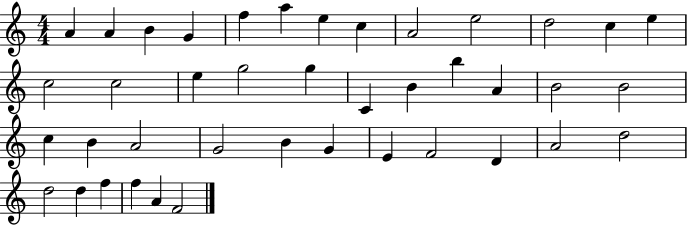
A4/q A4/q B4/q G4/q F5/q A5/q E5/q C5/q A4/h E5/h D5/h C5/q E5/q C5/h C5/h E5/q G5/h G5/q C4/q B4/q B5/q A4/q B4/h B4/h C5/q B4/q A4/h G4/h B4/q G4/q E4/q F4/h D4/q A4/h D5/h D5/h D5/q F5/q F5/q A4/q F4/h